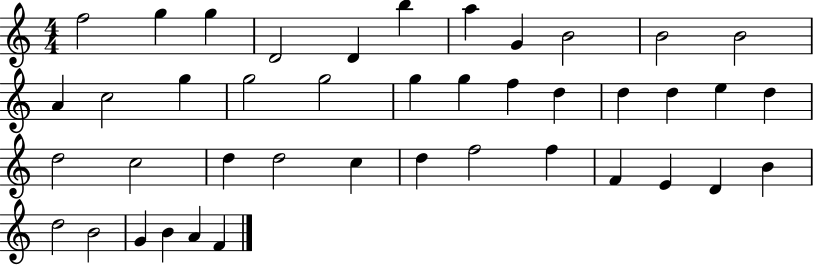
{
  \clef treble
  \numericTimeSignature
  \time 4/4
  \key c \major
  f''2 g''4 g''4 | d'2 d'4 b''4 | a''4 g'4 b'2 | b'2 b'2 | \break a'4 c''2 g''4 | g''2 g''2 | g''4 g''4 f''4 d''4 | d''4 d''4 e''4 d''4 | \break d''2 c''2 | d''4 d''2 c''4 | d''4 f''2 f''4 | f'4 e'4 d'4 b'4 | \break d''2 b'2 | g'4 b'4 a'4 f'4 | \bar "|."
}